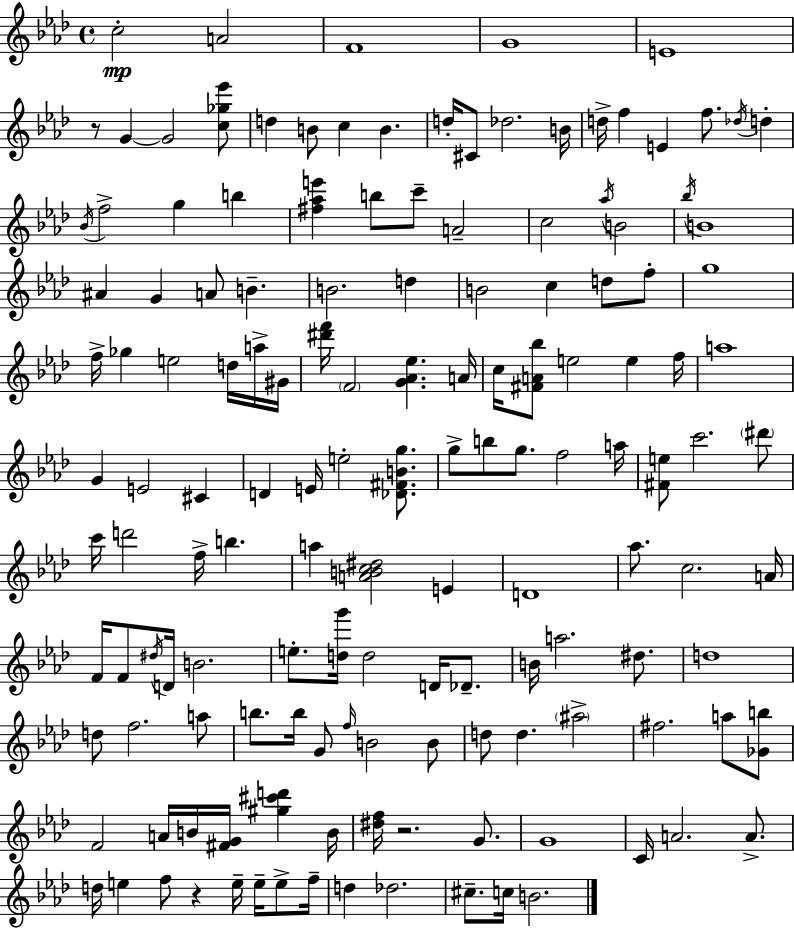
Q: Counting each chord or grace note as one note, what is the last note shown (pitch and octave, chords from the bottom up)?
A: B4